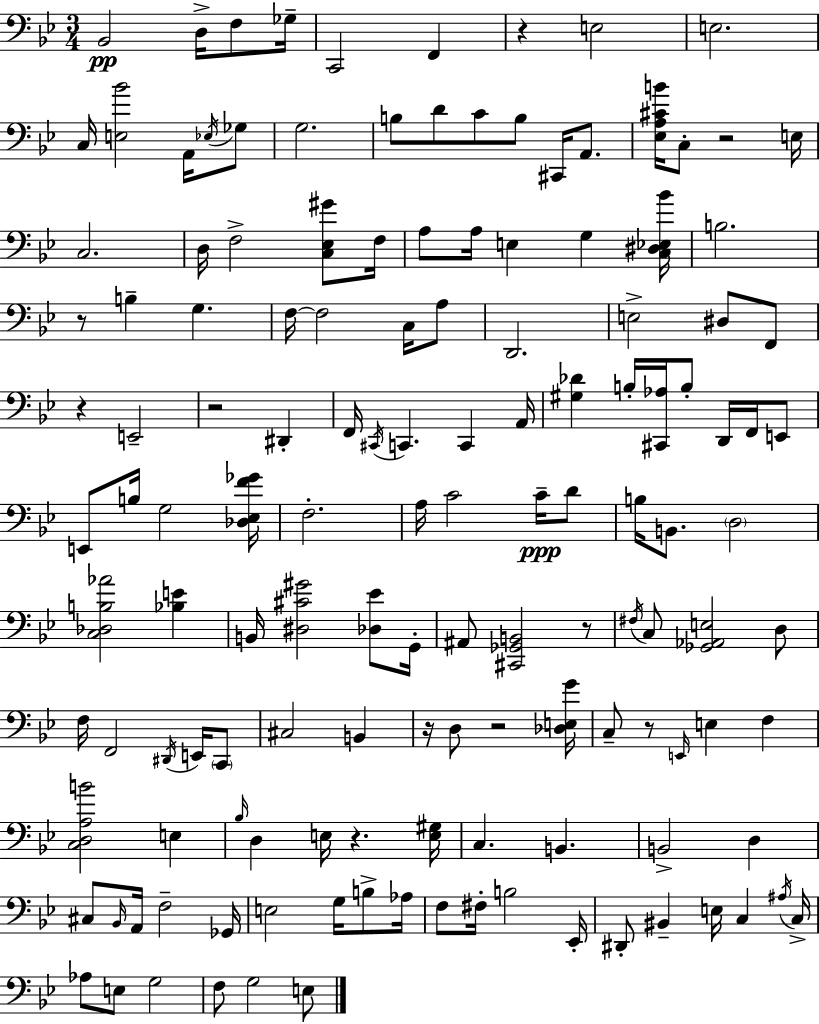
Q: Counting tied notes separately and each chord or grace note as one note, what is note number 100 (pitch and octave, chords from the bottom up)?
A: E3